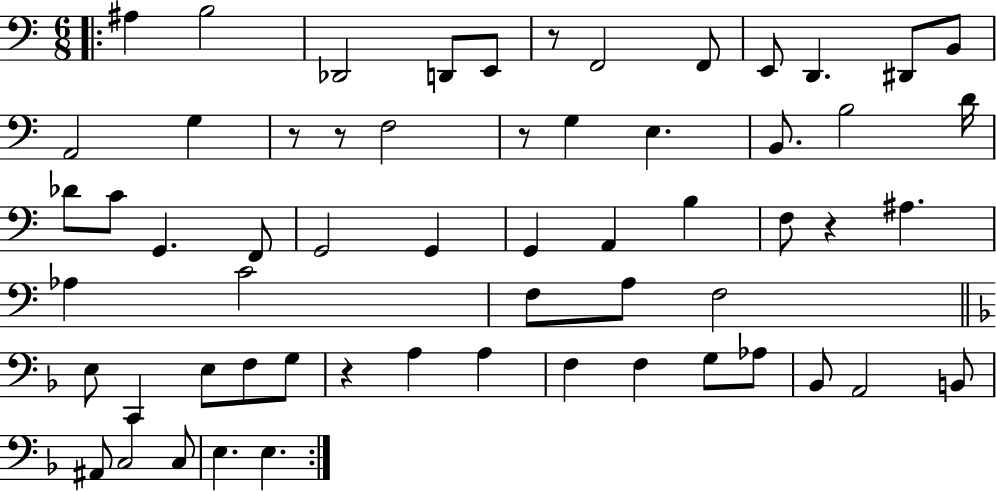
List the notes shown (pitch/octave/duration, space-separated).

A#3/q B3/h Db2/h D2/e E2/e R/e F2/h F2/e E2/e D2/q. D#2/e B2/e A2/h G3/q R/e R/e F3/h R/e G3/q E3/q. B2/e. B3/h D4/s Db4/e C4/e G2/q. F2/e G2/h G2/q G2/q A2/q B3/q F3/e R/q A#3/q. Ab3/q C4/h F3/e A3/e F3/h E3/e C2/q E3/e F3/e G3/e R/q A3/q A3/q F3/q F3/q G3/e Ab3/e Bb2/e A2/h B2/e A#2/e C3/h C3/e E3/q. E3/q.